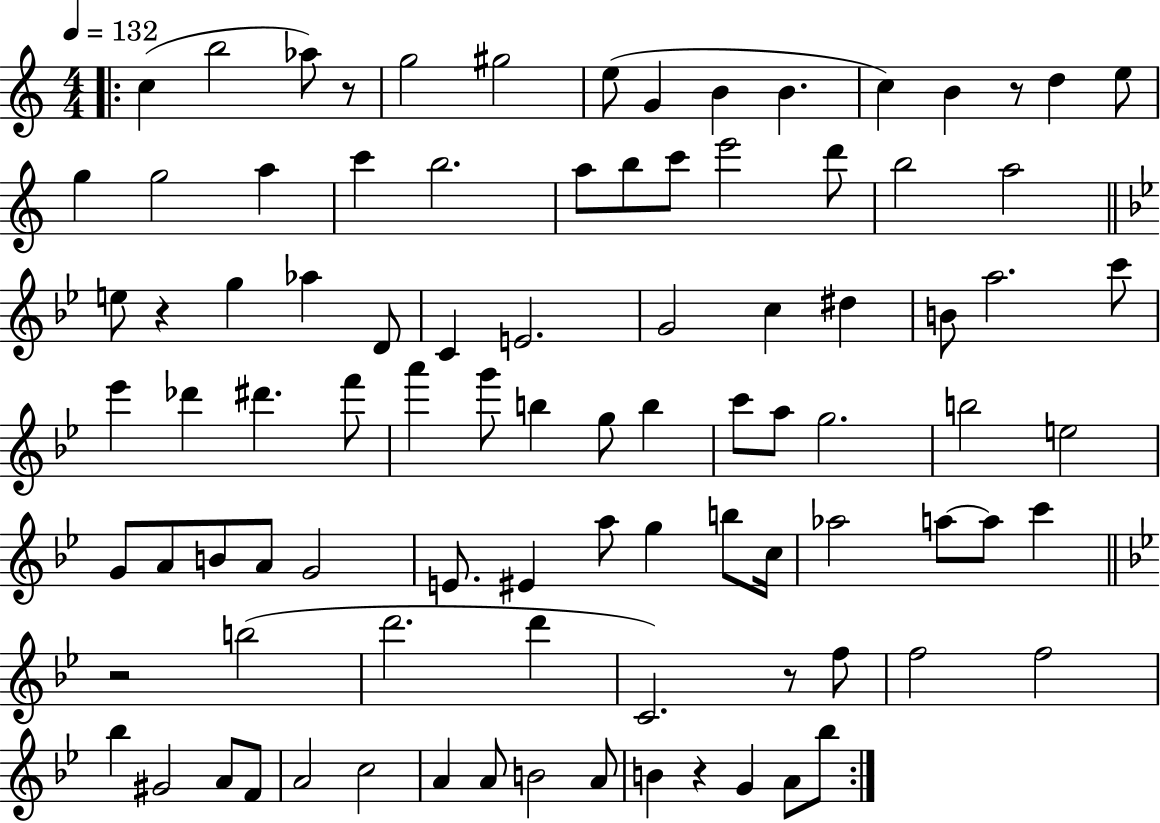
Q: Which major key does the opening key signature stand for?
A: C major